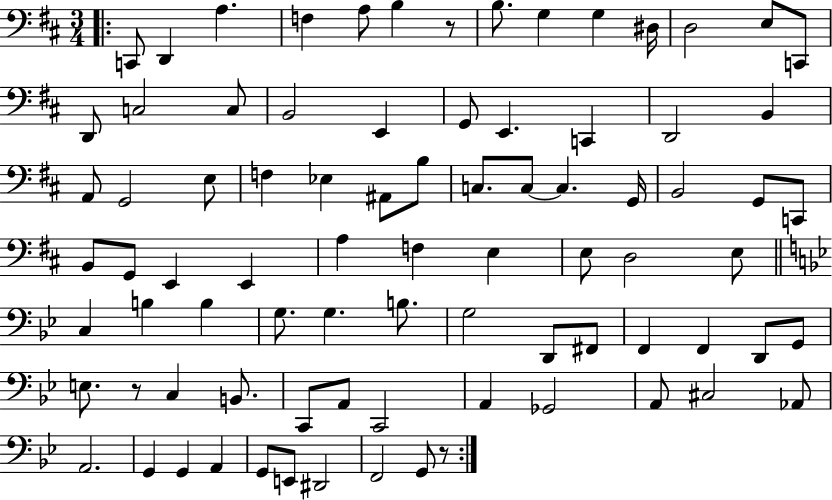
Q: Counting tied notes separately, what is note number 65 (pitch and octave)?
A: A2